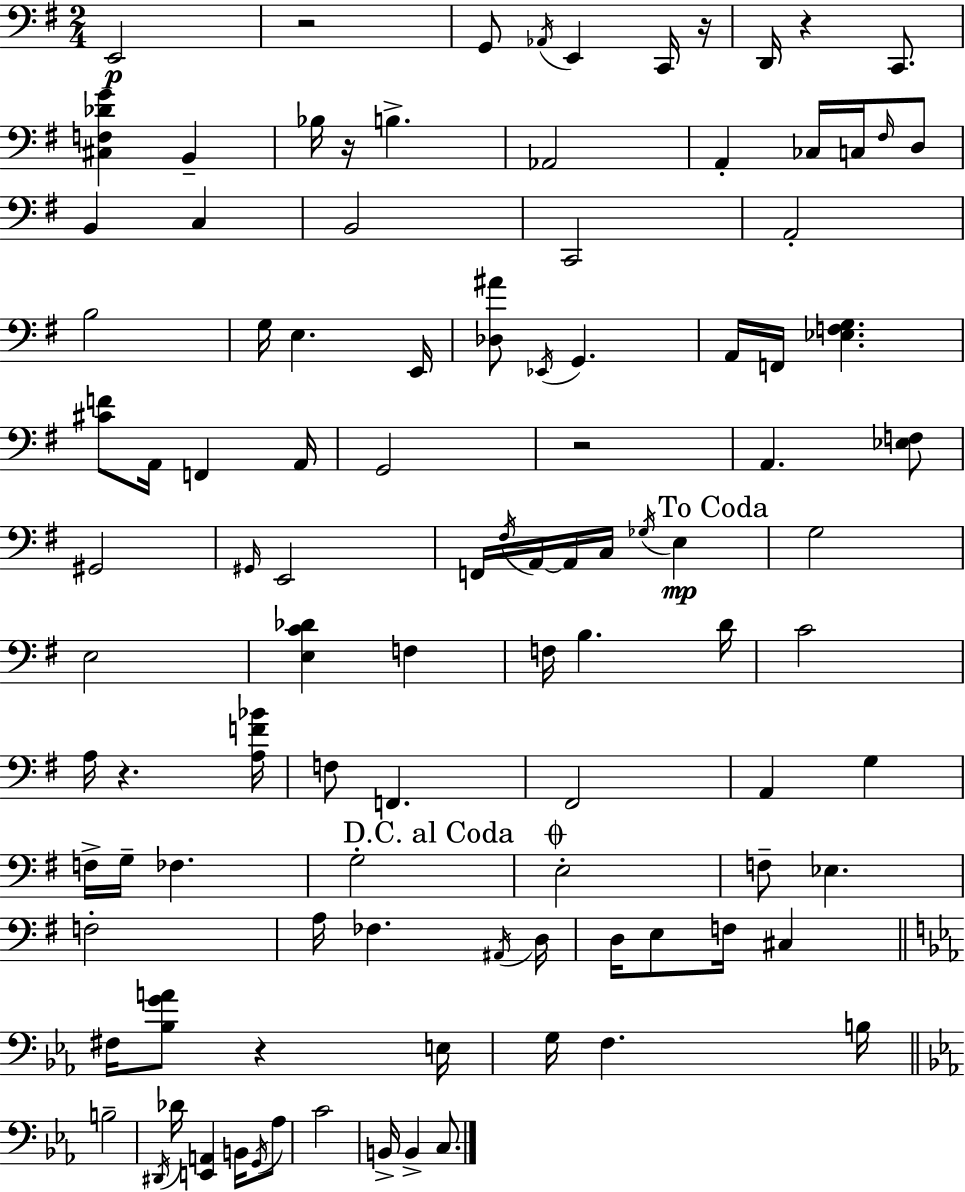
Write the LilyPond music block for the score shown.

{
  \clef bass
  \numericTimeSignature
  \time 2/4
  \key e \minor
  e,2\p | r2 | g,8 \acciaccatura { aes,16 } e,4 c,16 r16 | d,16 r4 c,8. | \break <cis f des' g'>4 b,4-- | bes16 r16 b4.-> | aes,2 | a,4-. ces16 c16 \grace { fis16 } d8 | \break b,4 c4 | b,2 | c,2 | a,2-. | \break b2 | g16 e4. e,16 | <des ais'>8 \acciaccatura { ees,16 } g,4. | a,16 f,16 <ees f g>4. | \break <cis' f'>8 a,16 f,4 a,16 | g,2 | r2 | a,4. <ees f>8 | \break gis,2 | \grace { gis,16 } e,2 | f,16 \acciaccatura { fis16 } a,16~ a,16 c16 \acciaccatura { ges16 }\mp e4 | \once \override Score.RehearsalMark.break-visibility = #begin-of-line-invisible \once \override Score.RehearsalMark.self-alignment-X = #RIGHT \mark "To Coda" g2 | \break e2 | <e c' des'>4 f4 | f16 b4. d'16 | c'2 | \break a16 r4. <a f' bes'>16 | f8 f,4. | fis,2 | a,4 g4 | \break f16-> g16-- fes4. | g2-. | \once \override Score.RehearsalMark.break-visibility = #begin-of-line-invisible \once \override Score.RehearsalMark.self-alignment-X = #RIGHT \mark "D.C. al Coda" <>^\markup { \musicglyph "scripts.coda" } e2-. | f8-- ees4. | \break f2-. | a16 fes4. \acciaccatura { ais,16 } d16 | d16 e8 f16 cis4 | \bar "||" \break \key c \minor fis16 <bes g' a'>8 r4 e16 | g16 f4. b16 | \bar "||" \break \key c \minor b2-- | \acciaccatura { dis,16 } des'16 <e, a,>4 b,16 \acciaccatura { g,16 } aes8 | c'2 | b,16-> b,4-> c8. | \break \bar "|."
}